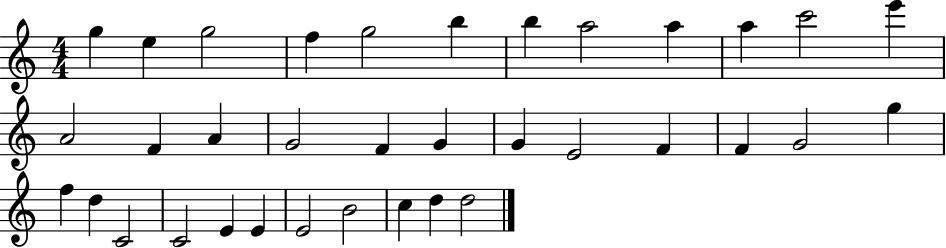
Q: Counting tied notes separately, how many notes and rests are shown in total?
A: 35